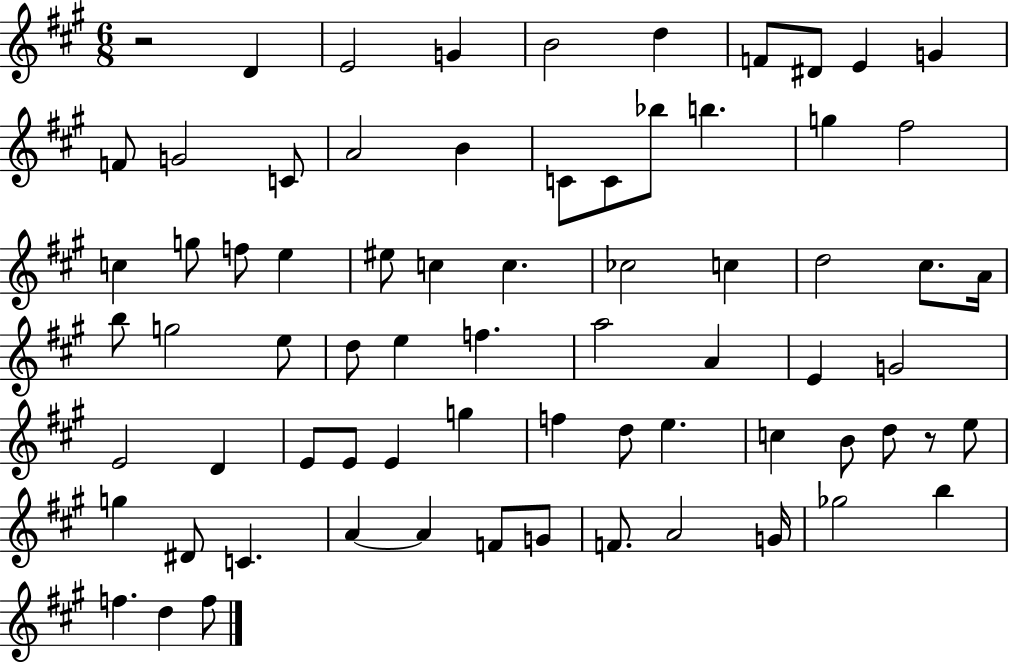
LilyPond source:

{
  \clef treble
  \numericTimeSignature
  \time 6/8
  \key a \major
  r2 d'4 | e'2 g'4 | b'2 d''4 | f'8 dis'8 e'4 g'4 | \break f'8 g'2 c'8 | a'2 b'4 | c'8 c'8 bes''8 b''4. | g''4 fis''2 | \break c''4 g''8 f''8 e''4 | eis''8 c''4 c''4. | ces''2 c''4 | d''2 cis''8. a'16 | \break b''8 g''2 e''8 | d''8 e''4 f''4. | a''2 a'4 | e'4 g'2 | \break e'2 d'4 | e'8 e'8 e'4 g''4 | f''4 d''8 e''4. | c''4 b'8 d''8 r8 e''8 | \break g''4 dis'8 c'4. | a'4~ a'4 f'8 g'8 | f'8. a'2 g'16 | ges''2 b''4 | \break f''4. d''4 f''8 | \bar "|."
}